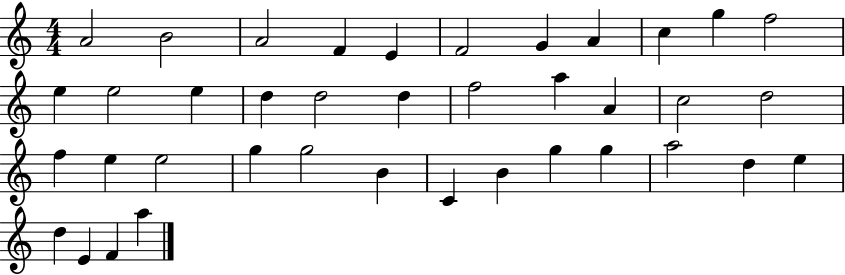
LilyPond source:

{
  \clef treble
  \numericTimeSignature
  \time 4/4
  \key c \major
  a'2 b'2 | a'2 f'4 e'4 | f'2 g'4 a'4 | c''4 g''4 f''2 | \break e''4 e''2 e''4 | d''4 d''2 d''4 | f''2 a''4 a'4 | c''2 d''2 | \break f''4 e''4 e''2 | g''4 g''2 b'4 | c'4 b'4 g''4 g''4 | a''2 d''4 e''4 | \break d''4 e'4 f'4 a''4 | \bar "|."
}